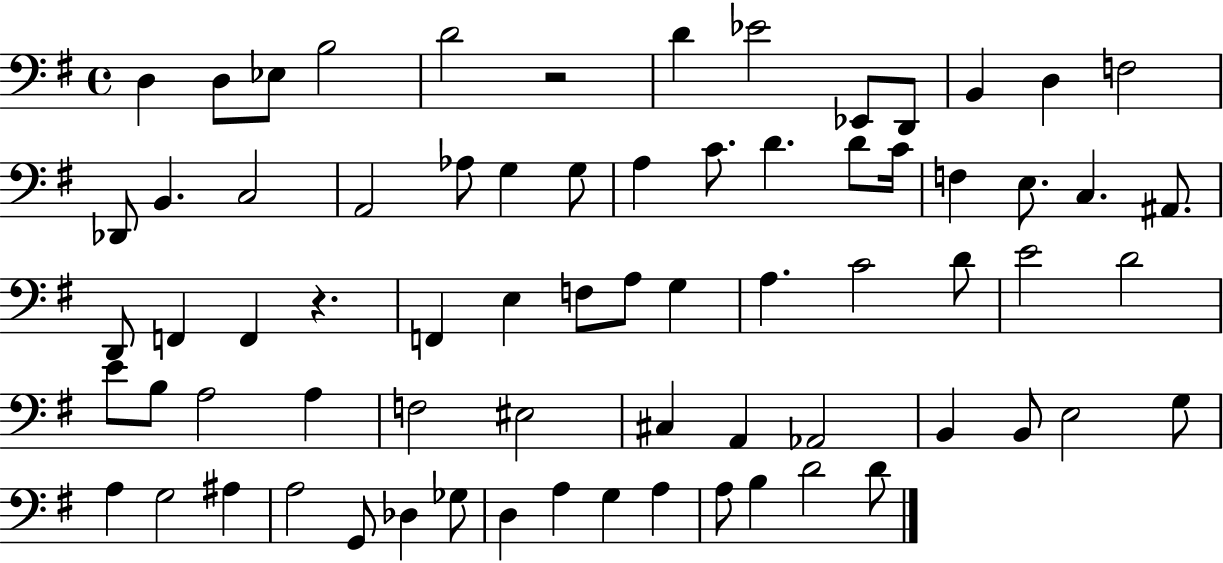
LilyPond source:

{
  \clef bass
  \time 4/4
  \defaultTimeSignature
  \key g \major
  d4 d8 ees8 b2 | d'2 r2 | d'4 ees'2 ees,8 d,8 | b,4 d4 f2 | \break des,8 b,4. c2 | a,2 aes8 g4 g8 | a4 c'8. d'4. d'8 c'16 | f4 e8. c4. ais,8. | \break d,8 f,4 f,4 r4. | f,4 e4 f8 a8 g4 | a4. c'2 d'8 | e'2 d'2 | \break e'8 b8 a2 a4 | f2 eis2 | cis4 a,4 aes,2 | b,4 b,8 e2 g8 | \break a4 g2 ais4 | a2 g,8 des4 ges8 | d4 a4 g4 a4 | a8 b4 d'2 d'8 | \break \bar "|."
}